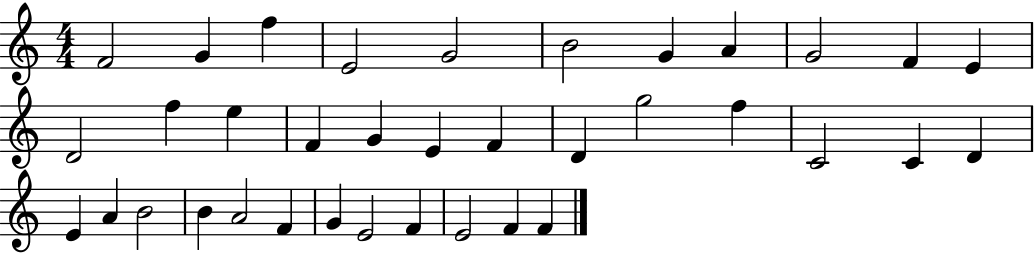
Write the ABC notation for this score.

X:1
T:
M:4/4
L:1/8
K:C
F4 G2 f2 | E4 G4 | B4 G2 A2 | G4 F2 E2 |
D4 f2 e2 | F2 G2 E2 F2 | D2 g4 f2 | C4 C2 D2 |
E2 A2 B4 | B2 A4 F2 | G2 E4 F2 | E4 F2 F2 |]